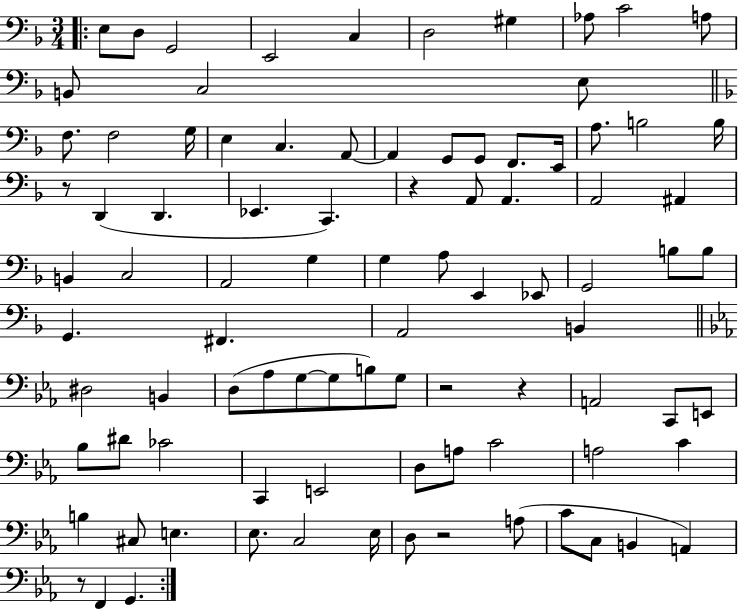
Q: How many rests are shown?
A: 6